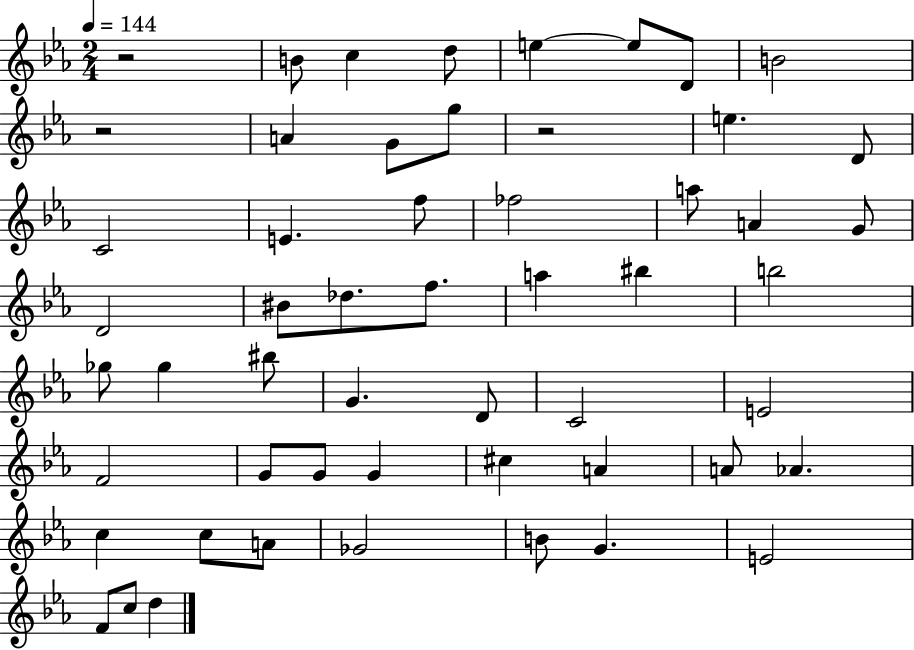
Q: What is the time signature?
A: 2/4